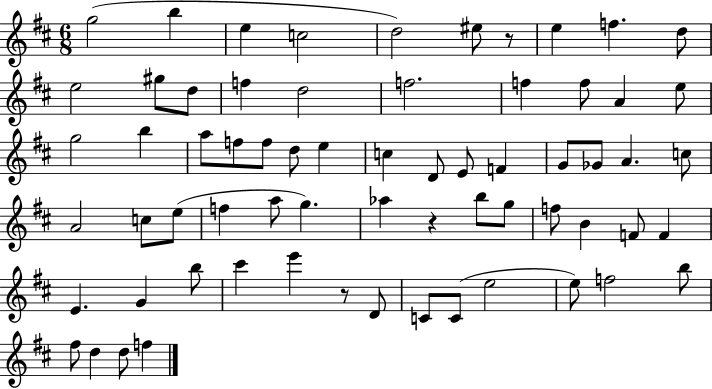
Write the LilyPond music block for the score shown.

{
  \clef treble
  \numericTimeSignature
  \time 6/8
  \key d \major
  g''2( b''4 | e''4 c''2 | d''2) eis''8 r8 | e''4 f''4. d''8 | \break e''2 gis''8 d''8 | f''4 d''2 | f''2. | f''4 f''8 a'4 e''8 | \break g''2 b''4 | a''8 f''8 f''8 d''8 e''4 | c''4 d'8 e'8 f'4 | g'8 ges'8 a'4. c''8 | \break a'2 c''8 e''8( | f''4 a''8 g''4.) | aes''4 r4 b''8 g''8 | f''8 b'4 f'8 f'4 | \break e'4. g'4 b''8 | cis'''4 e'''4 r8 d'8 | c'8 c'8( e''2 | e''8) f''2 b''8 | \break fis''8 d''4 d''8 f''4 | \bar "|."
}